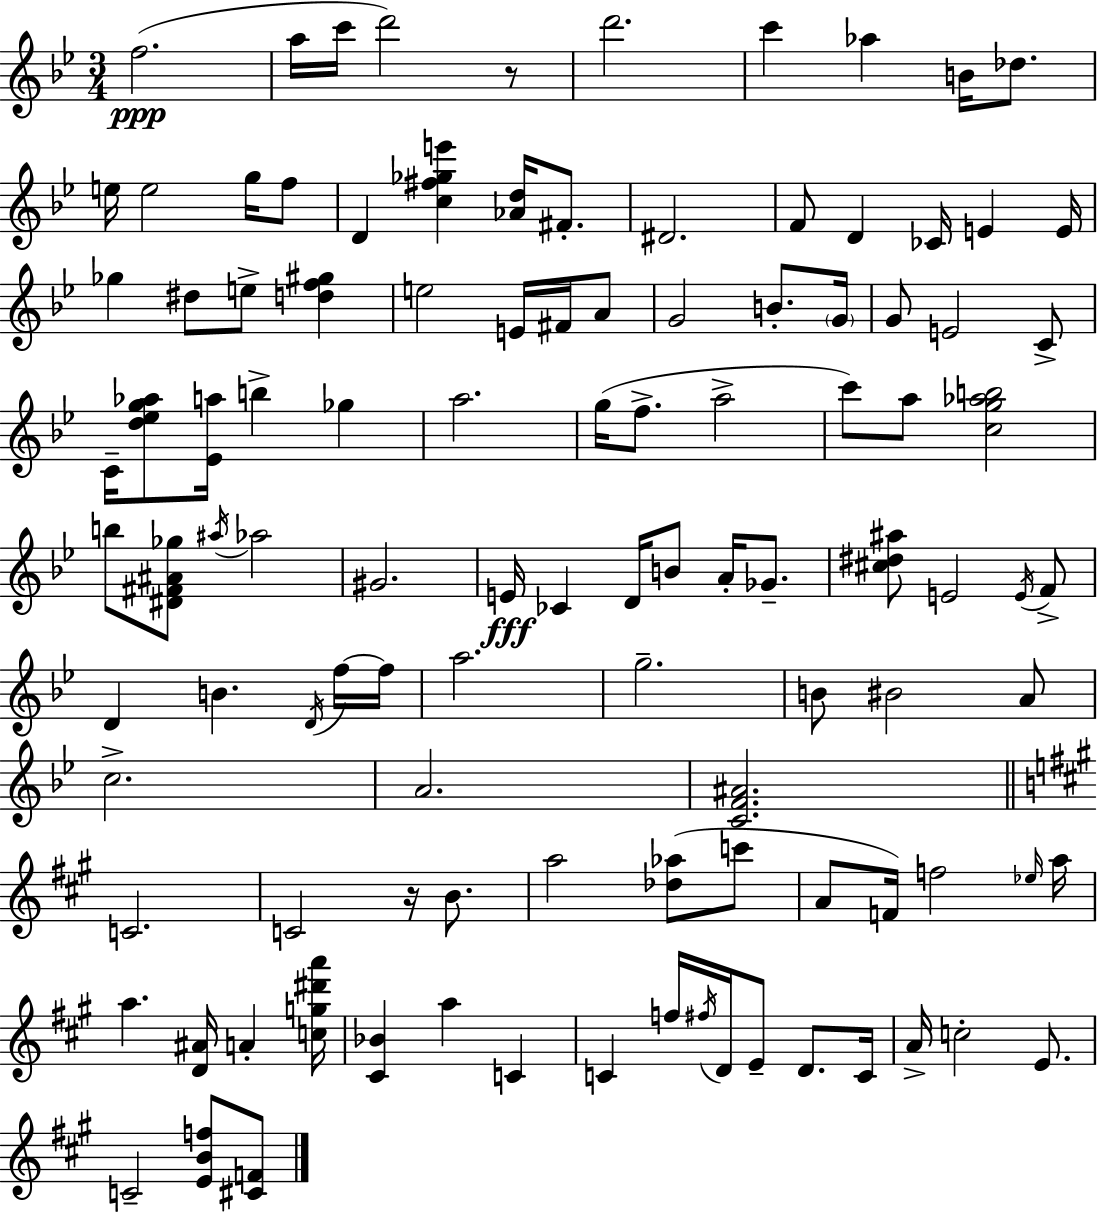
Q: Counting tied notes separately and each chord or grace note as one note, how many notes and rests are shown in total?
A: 110